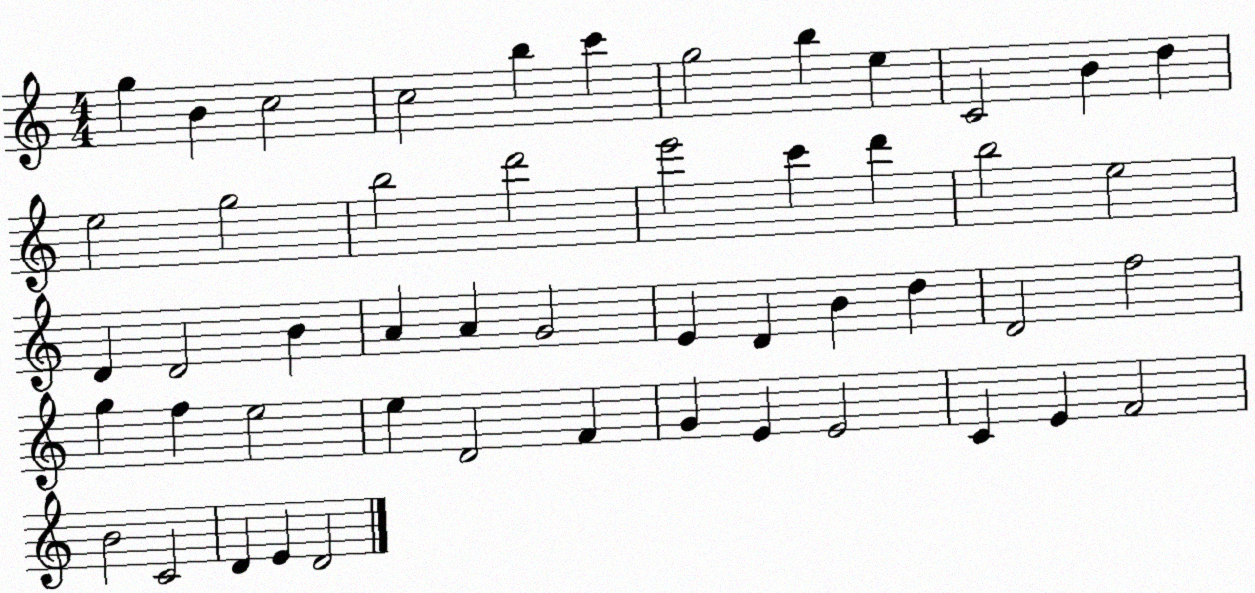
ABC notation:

X:1
T:
M:4/4
L:1/8
K:C
g2 B2 c4 | c4 b2 c'2 | g4 b2 e2 | C4 B2 d2 |
e4 g4 | b4 d'4 | e'4 c'2 d'2 | b4 e4 |
D2 D4 B2 | A2 A2 G4 | E2 D2 B2 d2 | D4 f4 |
g2 f2 e4 | e2 D4 F2 | G2 E2 E4 | C2 E2 F4 |
B4 C4 | D2 E2 D4 |]